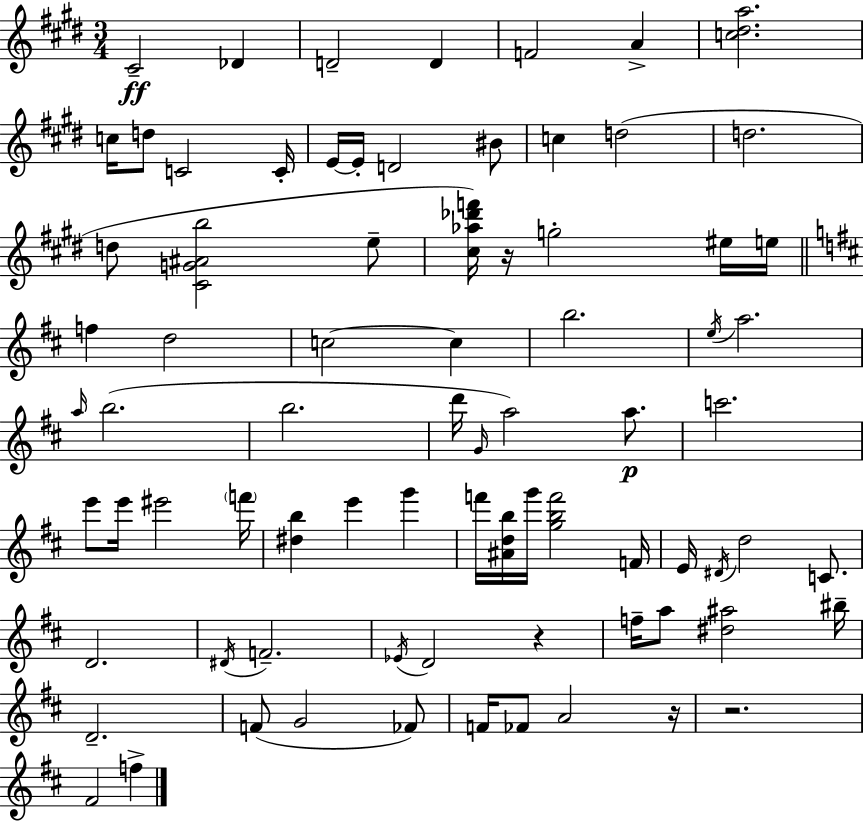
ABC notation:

X:1
T:
M:3/4
L:1/8
K:E
!ff!!tenuto!C4 _D2 | !tenuto!=D4 =D2 | =F4 !accent!A2 | [=cda]6 |
=c/2 =d =C4 .=C/2 | E/2- .E/2 =D4 ^B | =c2 (=d4 | =d6 |
=d [C=G^Ab]4 !tenuto!e | [c_a_d'=f']/2) z/2 .=g4 ^e/2 =e/2 ||
K:Bm
=f2 d4 | =c4- =c2 | b6 | {/e/2} a6 |
{a/2} (b6 | b6 | d'/2 {G/2} a4) !p!a3/2 | =c'6 |
e' e'/2 ^e'4 =f'/2 | [^db]2 e'2 g'2 | =f'/2 [^Adb]/2 g'/2 [gb=f']4 =F/2 | E/2 {/^D/2} =d4 =C3/2 |
D6 | {/^D/2} !tenuto!=F6 | {/_E/2} D4 z2 | !tenuto!=f/2 a [^d^a]4 !tenuto!^b/2 |
!tenuto!D6 | (=F G4 _F) | =F/2 _F A4 z/2 | z6 |
F4 !accent!=f2 |]